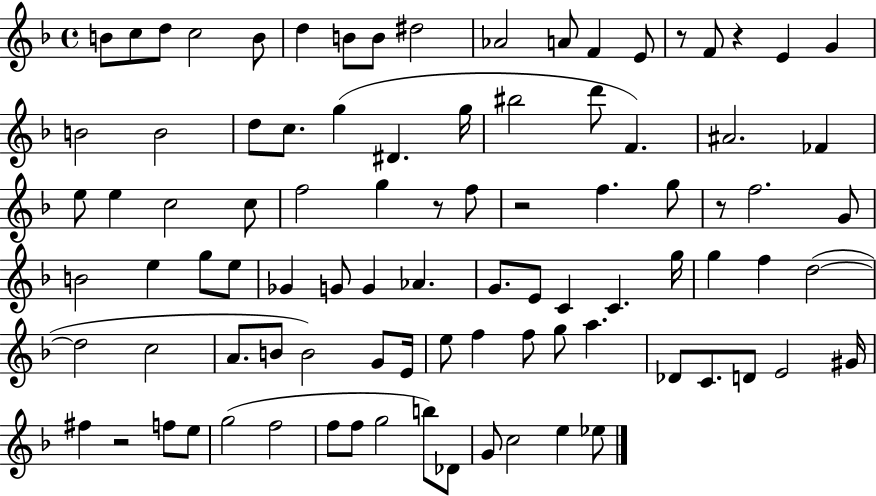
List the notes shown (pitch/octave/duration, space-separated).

B4/e C5/e D5/e C5/h B4/e D5/q B4/e B4/e D#5/h Ab4/h A4/e F4/q E4/e R/e F4/e R/q E4/q G4/q B4/h B4/h D5/e C5/e. G5/q D#4/q. G5/s B#5/h D6/e F4/q. A#4/h. Fb4/q E5/e E5/q C5/h C5/e F5/h G5/q R/e F5/e R/h F5/q. G5/e R/e F5/h. G4/e B4/h E5/q G5/e E5/e Gb4/q G4/e G4/q Ab4/q. G4/e. E4/e C4/q C4/q. G5/s G5/q F5/q D5/h D5/h C5/h A4/e. B4/e B4/h G4/e E4/s E5/e F5/q F5/e G5/e A5/q. Db4/e C4/e. D4/e E4/h G#4/s F#5/q R/h F5/e E5/e G5/h F5/h F5/e F5/e G5/h B5/e Db4/e G4/e C5/h E5/q Eb5/e